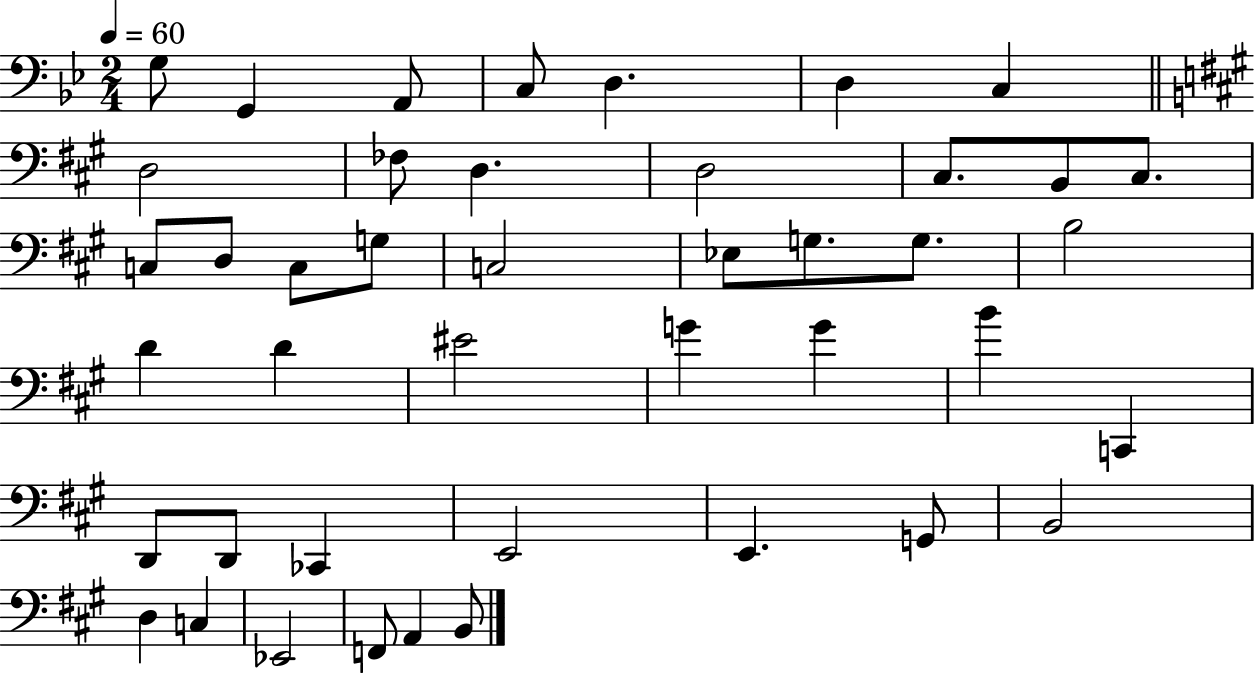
X:1
T:
M:2/4
L:1/8
Q:1/4=60
K:Bb clef=bass
G, G,,2 A,, | C, D,3 | D,2 C,2 ||
K:A clef=bass
D,4 | _F, D,3 | D,4 | C,3/2 B,, C,3/2 |
=C, D, =C, =G, | =C,4 | _E, =G,3/2 =G,3/2 | B,4 |
D2 D2 | ^E4 | =G2 =G2 | B2 =C,,2 |
D,, D,, _C,,2 | E,,4 | E,,3 =G,, | B,,4 |
D,2 =C,2 | _E,,4 | =F,, A,,2 B,, |]